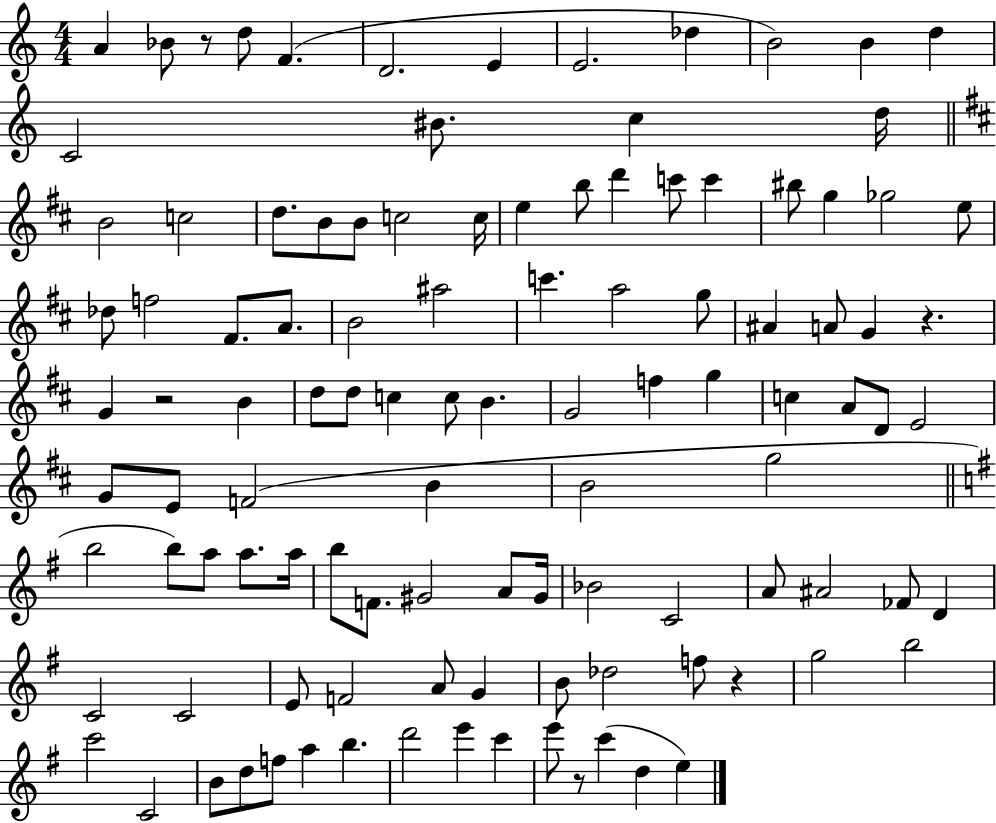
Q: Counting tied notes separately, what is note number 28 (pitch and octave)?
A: B#5